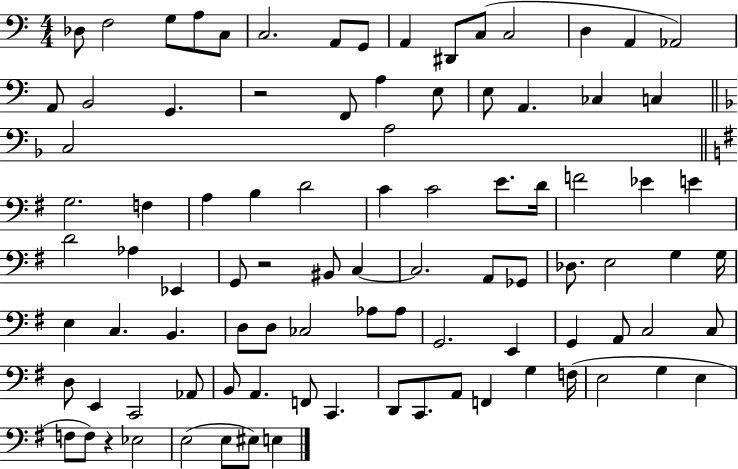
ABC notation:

X:1
T:
M:4/4
L:1/8
K:C clef=bass
_D, F,4 G, A, C, | C,6 A,, G,, | A,,2 ^D,, (C, C,4 | D,2 A,,2 _A,,4) |
A,, B,,4 G,,3 | z4 F,, A,2 E, | E, A,,3 _C,2 =C,2 ||
K:F clef=bass
C,4 A,4 ||
K:G clef=bass
G,6 =F,2 | A,2 B,2 D4 | C2 C4 E3/2 D/2 | =F4 _E2 =E2 |
D4 _A,2 _E,,2 | G,, z4 ^B,, C,2- | C,6 A,, _G,, | _D,3/2 E,4 G,2 G,/2 |
E,2 C,3 B,,3 | D, D, _C,4 _A, _A, | G,,6 E,,2 | G,,2 A,, C,4 C, |
D, E,,2 C,,4 _A,, | B,, A,,3 =F,, C,,3 | D,, C,,3/2 A,, =F,,2 G,2 (=F,/2 | E,4 G,2 E,2 |
=F, =F,) z2 _E,4 | (E,4 E, ^E,) =E,2 |]